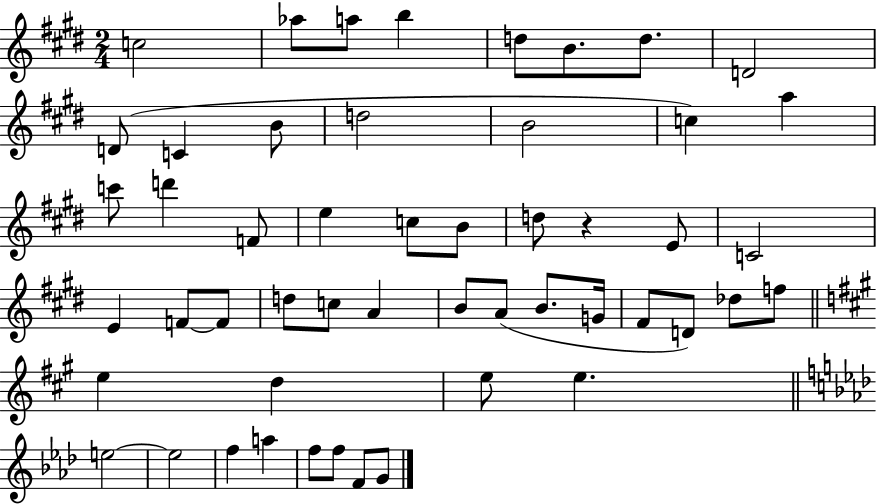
C5/h Ab5/e A5/e B5/q D5/e B4/e. D5/e. D4/h D4/e C4/q B4/e D5/h B4/h C5/q A5/q C6/e D6/q F4/e E5/q C5/e B4/e D5/e R/q E4/e C4/h E4/q F4/e F4/e D5/e C5/e A4/q B4/e A4/e B4/e. G4/s F#4/e D4/e Db5/e F5/e E5/q D5/q E5/e E5/q. E5/h E5/h F5/q A5/q F5/e F5/e F4/e G4/e